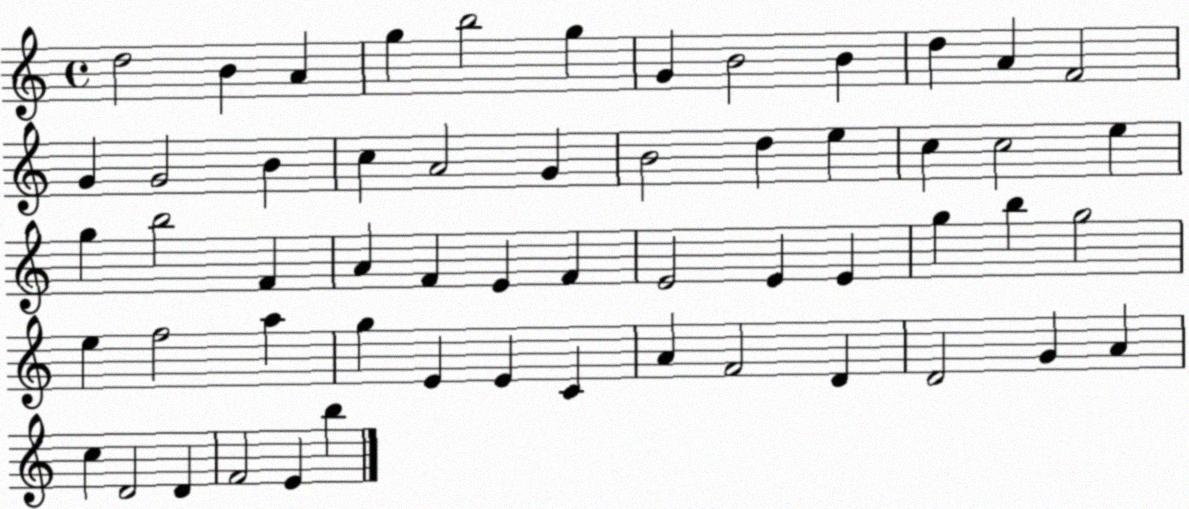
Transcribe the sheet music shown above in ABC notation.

X:1
T:
M:C
L:1/8
K:C
d4 B2 A2 | g2 b4 g2 | G2 B4 B2 | d2 A2 F4 |
G2 G4 B2 | c2 A4 G2 | B4 d2 e2 | c2 c4 e2 |
g2 b4 F2 | A2 F2 E2 F2 | E4 E2 E2 | g2 b2 g4 |
e2 f4 a2 | g2 E2 E2 C2 | A2 F4 D2 | D4 G2 A2 |
c2 D4 D2 | F4 E2 b2 |]